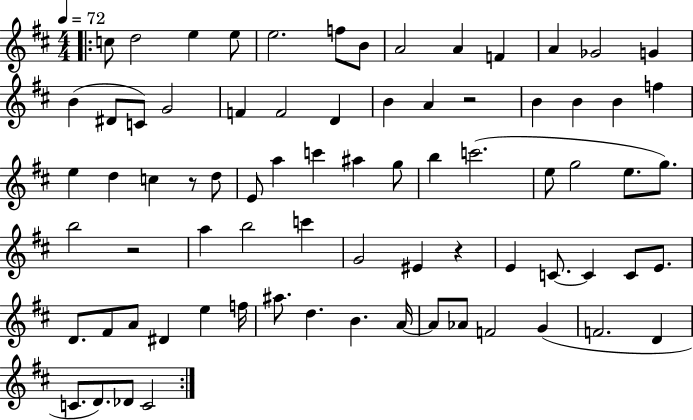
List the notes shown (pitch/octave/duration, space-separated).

C5/e D5/h E5/q E5/e E5/h. F5/e B4/e A4/h A4/q F4/q A4/q Gb4/h G4/q B4/q D#4/e C4/e G4/h F4/q F4/h D4/q B4/q A4/q R/h B4/q B4/q B4/q F5/q E5/q D5/q C5/q R/e D5/e E4/e A5/q C6/q A#5/q G5/e B5/q C6/h. E5/e G5/h E5/e. G5/e. B5/h R/h A5/q B5/h C6/q G4/h E#4/q R/q E4/q C4/e. C4/q C4/e E4/e. D4/e. F#4/e A4/e D#4/q E5/q F5/s A#5/e. D5/q. B4/q. A4/s A4/e Ab4/e F4/h G4/q F4/h. D4/q C4/e. D4/e. Db4/e C4/h